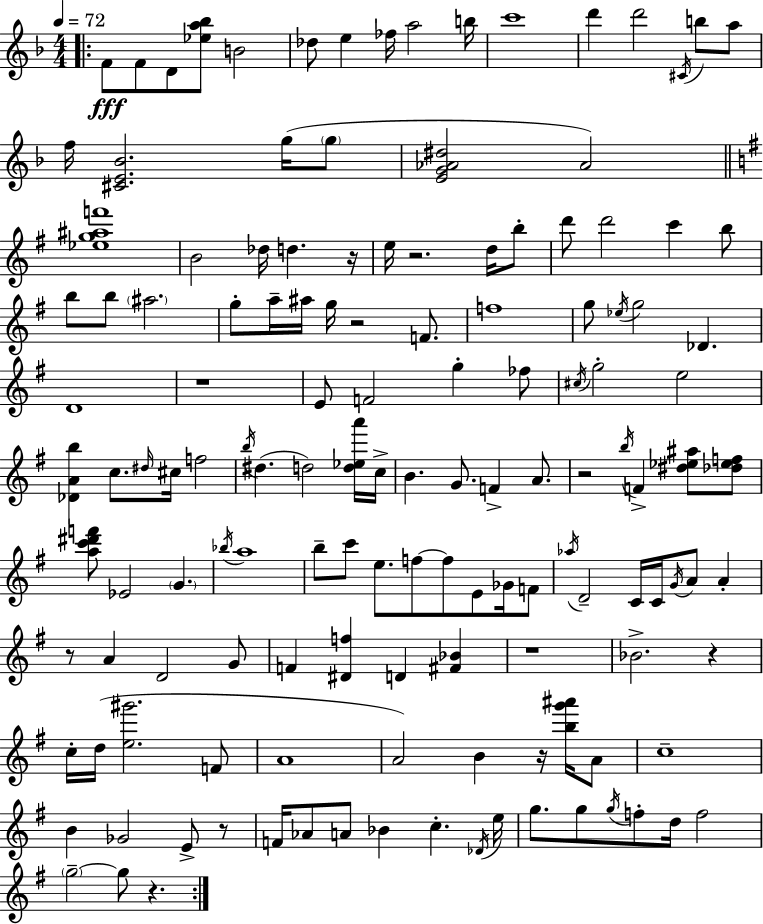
F4/e F4/e D4/e [Eb5,A5,Bb5]/e B4/h Db5/e E5/q Fb5/s A5/h B5/s C6/w D6/q D6/h {C#4/s} B5/e A5/e F5/s [C#4,E4,Bb4]/h. G5/s G5/e [E4,G4,Ab4,D#5]/h Ab4/h [Eb5,G5,A#5,F6]/w B4/h Db5/s D5/q. R/s E5/s R/h. D5/s B5/e D6/e D6/h C6/q B5/e B5/e B5/e A#5/h. G5/e A5/s A#5/s G5/s R/h F4/e. F5/w G5/e {Eb5/s} G5/h Db4/q. D4/w R/w E4/e F4/h G5/q Fb5/e {C#5/s} G5/h E5/h [Db4,A4,B5]/q C5/e. {D#5/s} C#5/s F5/h {B5/s} D#5/q. D5/h [D5,Eb5,A6]/s C5/s B4/q. G4/e. F4/q A4/e. R/h {B5/s} F4/q [D#5,Eb5,A#5]/e [Db5,Eb5,F5]/e [A5,C6,D#6,F6]/e Eb4/h G4/q. {Bb5/s} A5/w B5/e C6/e E5/e. F5/e F5/e E4/e Gb4/s F4/e {Ab5/s} D4/h C4/s C4/s {G4/s} A4/e A4/q R/e A4/q D4/h G4/e F4/q [D#4,F5]/q D4/q [F#4,Bb4]/q R/w Bb4/h. R/q C5/s D5/s [E5,G#6]/h. F4/e A4/w A4/h B4/q R/s [B5,G6,A#6]/s A4/e C5/w B4/q Gb4/h E4/e R/e F4/s Ab4/e A4/e Bb4/q C5/q. {Db4/s} E5/s G5/e. G5/e {G5/s} F5/e D5/s F5/h G5/h G5/e R/q.